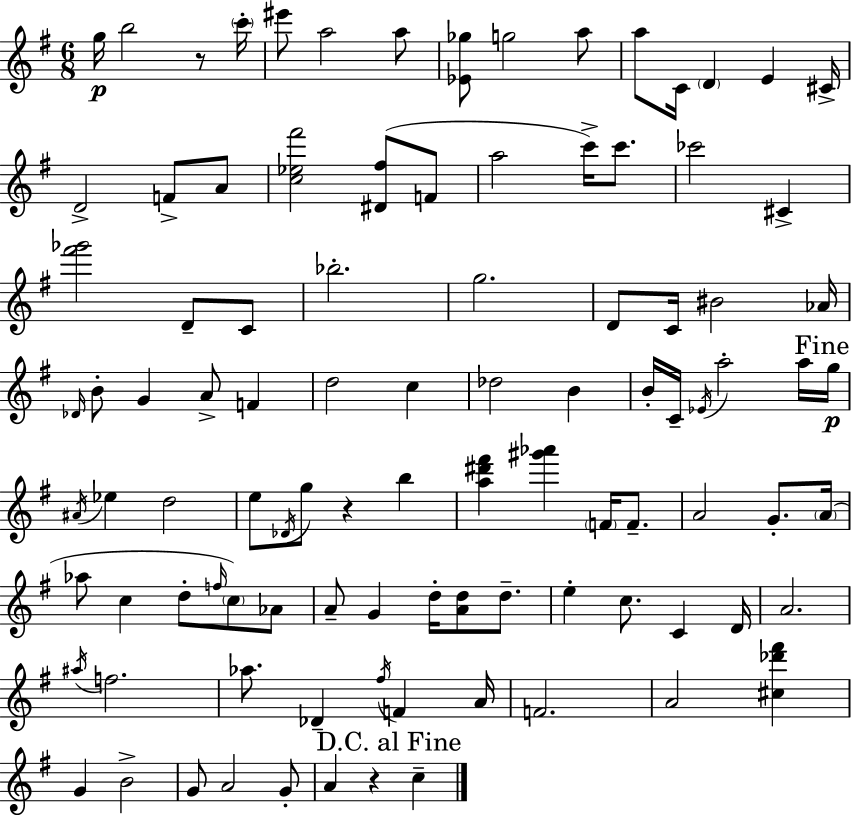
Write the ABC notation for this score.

X:1
T:
M:6/8
L:1/8
K:Em
!p!g/2 b4 z .c'/2 | ^e' a4 a | [_E_g] =g4 a | a C/2 D2 E2 !accent!^C/2 |
!accent!D4 !accent!=F A | [c_ef']4 ([^Df] =F | a4 !accent!c'/2) c'3/2 | _c'4 !accent!^C2 |
[f'_g']4 !tenuto!D C | ._b6 | g6 | D C/2 ^B4 _A/2 |
{_D/2} .B G2 !accent!A =F2 | d4 c2 | _d4 B2 | .B/2 !tenuto!C/2 {/_E/2} .a4 a/2 !p!g/2 "^Fine"|
{/^A/2} _e2 d4 | e {/_D/2} g z2 b2 | [a^d'f']2 [^g'_a']2 =F/2 !tenuto!=F3/2 | A4 .G3/2 (A/2 |
_a c2 .d {=f/2} c) _A | !tenuto!A G2 .d/2 [Ad] !tenuto!d3/2 | .e2 c3/2 C2 D/2 | A6 |
{/^a/2} =f6 | _a3/2 !tenuto!_D2 {/f/2} =F2 =A/2 | =F6 | A4 [^c_d'f']2 |
G2 !accent!B4 | G A4 .G | A2 z2 !tenuto!c2 "^D.C. al Fine"|]